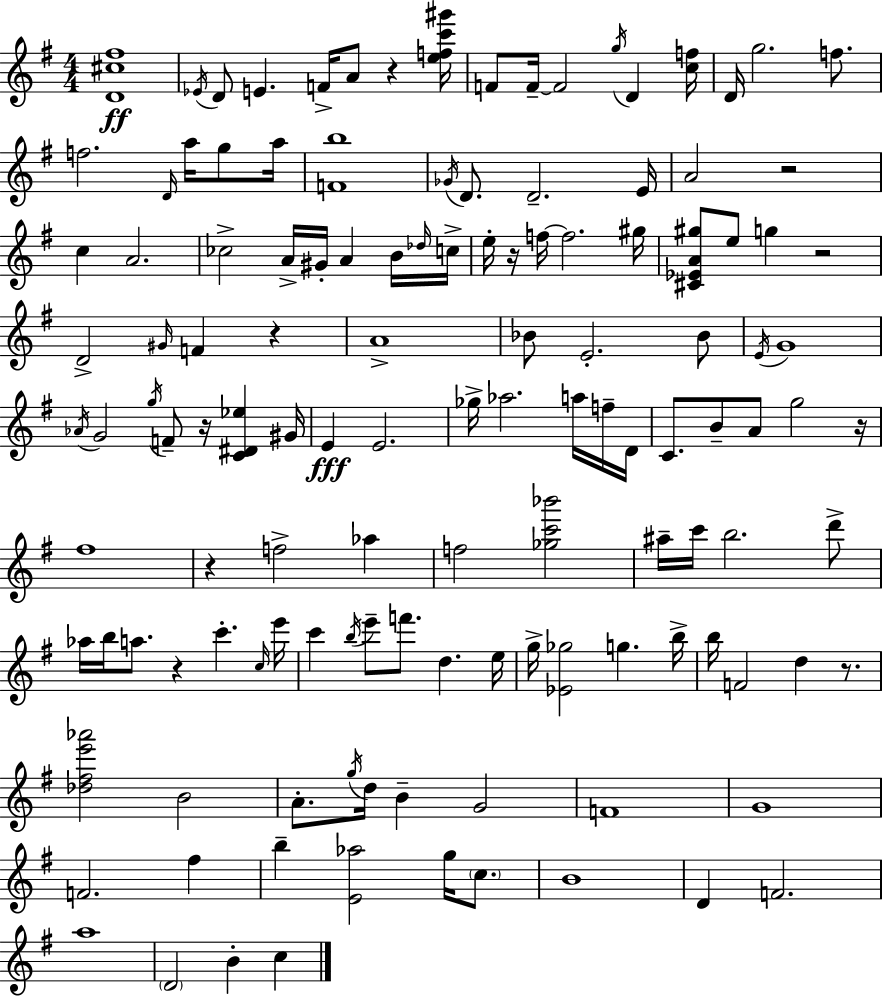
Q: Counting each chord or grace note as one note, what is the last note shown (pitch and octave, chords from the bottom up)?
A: C5